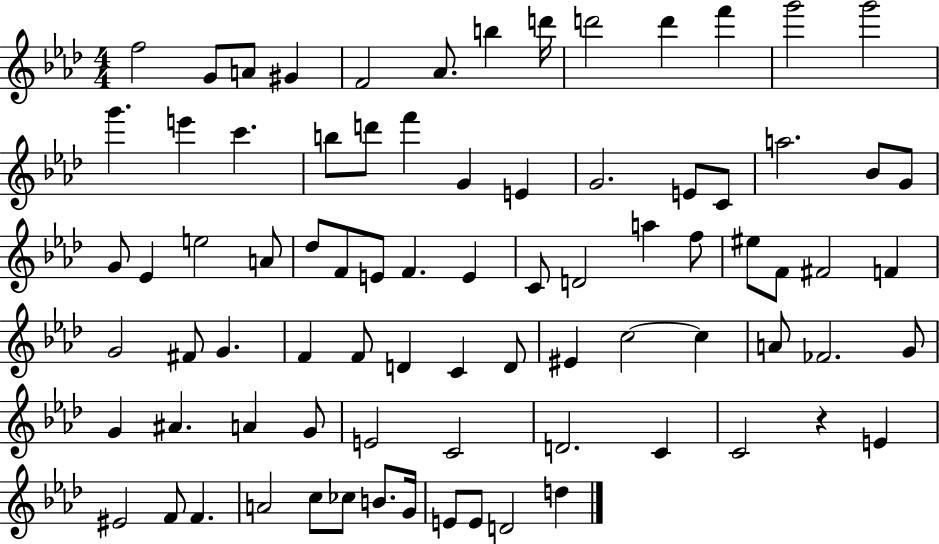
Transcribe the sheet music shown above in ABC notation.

X:1
T:
M:4/4
L:1/8
K:Ab
f4 G =A ^G2 | F4 A3/2 =b2 =d'/2 | =d'4 =d'2 f'2 | g'4 g'4 |
g'3 =e'2 c'3 | =b =d' f'2 G2 =E2 | G6 =E C | =a6 B G |
G E2 =e4 =A | d F =E F3 =E2 | C =D4 =a2 f | ^e F ^F4 =F2 |
G4 ^F G3 | F2 F =D2 C2 =D | ^E2 c4- c2 | =A _F6 G |
G2 ^A3 =A2 G | =E4 C4 | =D6 C2 | C4 z2 =E2 |
^E4 F F3 | =A4 c _c =B3/2 G/2 | =E =E =D4 =d2 |]